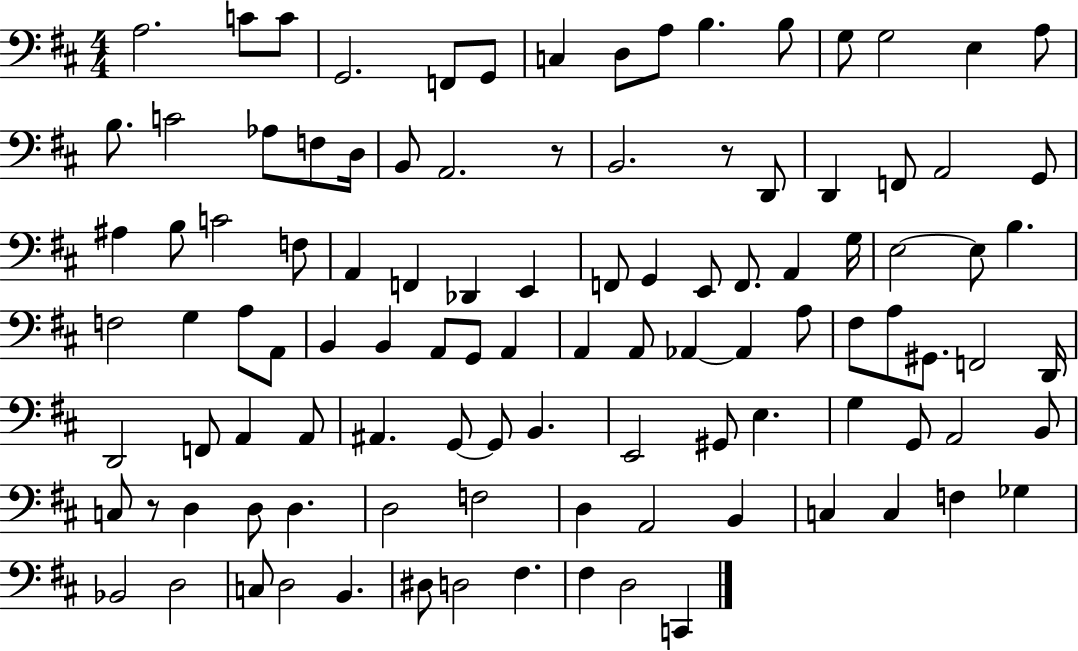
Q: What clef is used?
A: bass